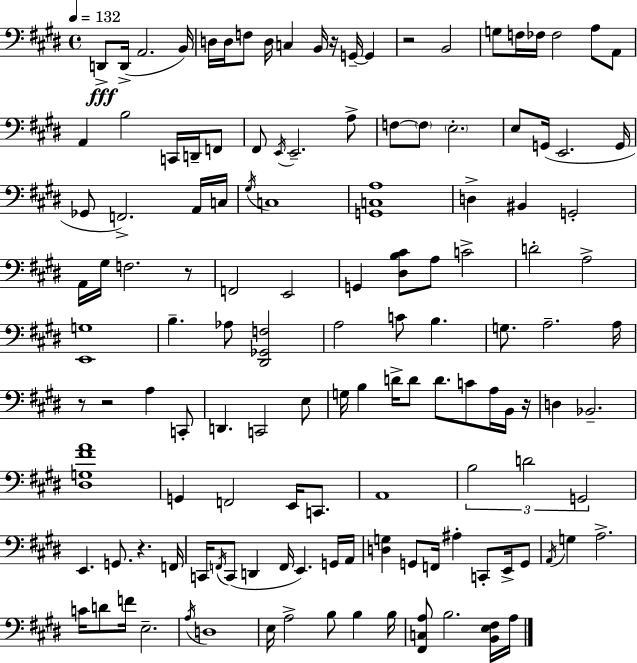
X:1
T:
M:C
L:1/8
Q:1/4=132
K:E clef=bass
!fff!!accent!=D,, (!accent!=D,,/2 A,,6 B,,/2) | =D,/2 =D,/2 =F, =D,/2 =C,2 B,,/2 z/2 !tenuto!=G,,/2- =G,,2 | z4 B,,4 | =G, =F,/2 _F,/2 _F,4 A, A,, |
A,,2 B,4 =C,,/2 !tenuto!=D,,/2 =F,, | F,, {/E,,/2} !tenuto!E,,6 !accent!A, | =F,- =F, .E,6 | E, (=G,,/2 E,,6 =G,,/2 |
_G,, !accent!=F,,6) A,,/2 =C,/2 | {/G,/2} =C,8 | [=G,,=C,A,]8 | !accent!=D,2 ^B,,2 .=G,,4 |
A,,/2 G,/2 =F,6 z | =F,,4 E,,4 | =G,,2 [D,B,C] A, !accent!=C4 | .=D4 !accent!A,4 |
[E,,=G,]8 | !tenuto!B,3 _A, [D,,_G,,=F,]4 | A,4 =C B,3 | =G,3/2 !tenuto!A,6 A,/2 |
z z4 A,2 .=C,, | =D,,3 =C,,4 E, | =G,/2 B,2 !accent!=D/2 =D =D3/2 =C A,/2 B,,/2 z/2 | =D,2 !tenuto!_B,,6 |
[D,=G,FA]8 | =G,,2 =F,,4 E,,/2 =C,,3/2 | A,,8 | (3B,4 =D4 =G,,4 |
E,,3 =G,,3/2 z3 =F,,/2 | =C,,/2 {/=F,,/2} (=C,, =D,,2 =F,,/2 E,,3) =G,,/2 A,,/2 | [=D,=G,]2 =G,, =F,,/2 .^A,2 .=C,, !accent!E,,/2 =G,, | {/A,,/2} =G,2 !accent!A,6 |
=C/2 =D =F/2 !tenuto!E,6 | {/A,/2} =D,8 | E,/2 !accent!A,4 B, B,2 B,/2 | [F,,=C,A,] B,6 [B,,E,F,]/2 A,/2 |]